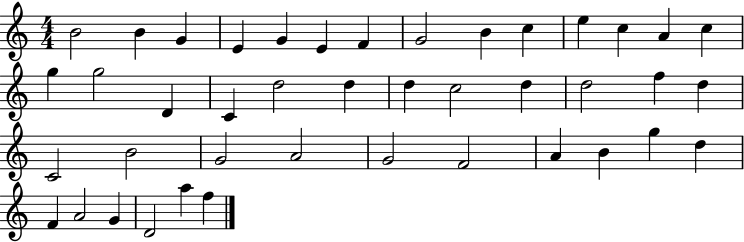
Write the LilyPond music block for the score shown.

{
  \clef treble
  \numericTimeSignature
  \time 4/4
  \key c \major
  b'2 b'4 g'4 | e'4 g'4 e'4 f'4 | g'2 b'4 c''4 | e''4 c''4 a'4 c''4 | \break g''4 g''2 d'4 | c'4 d''2 d''4 | d''4 c''2 d''4 | d''2 f''4 d''4 | \break c'2 b'2 | g'2 a'2 | g'2 f'2 | a'4 b'4 g''4 d''4 | \break f'4 a'2 g'4 | d'2 a''4 f''4 | \bar "|."
}